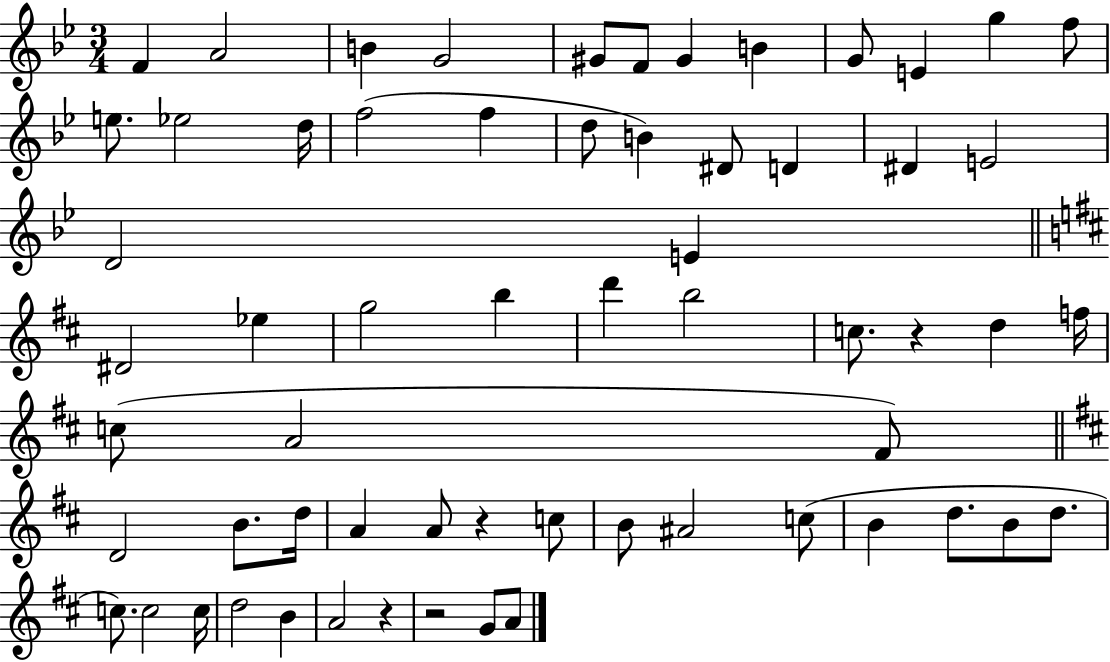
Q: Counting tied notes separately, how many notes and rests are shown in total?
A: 62